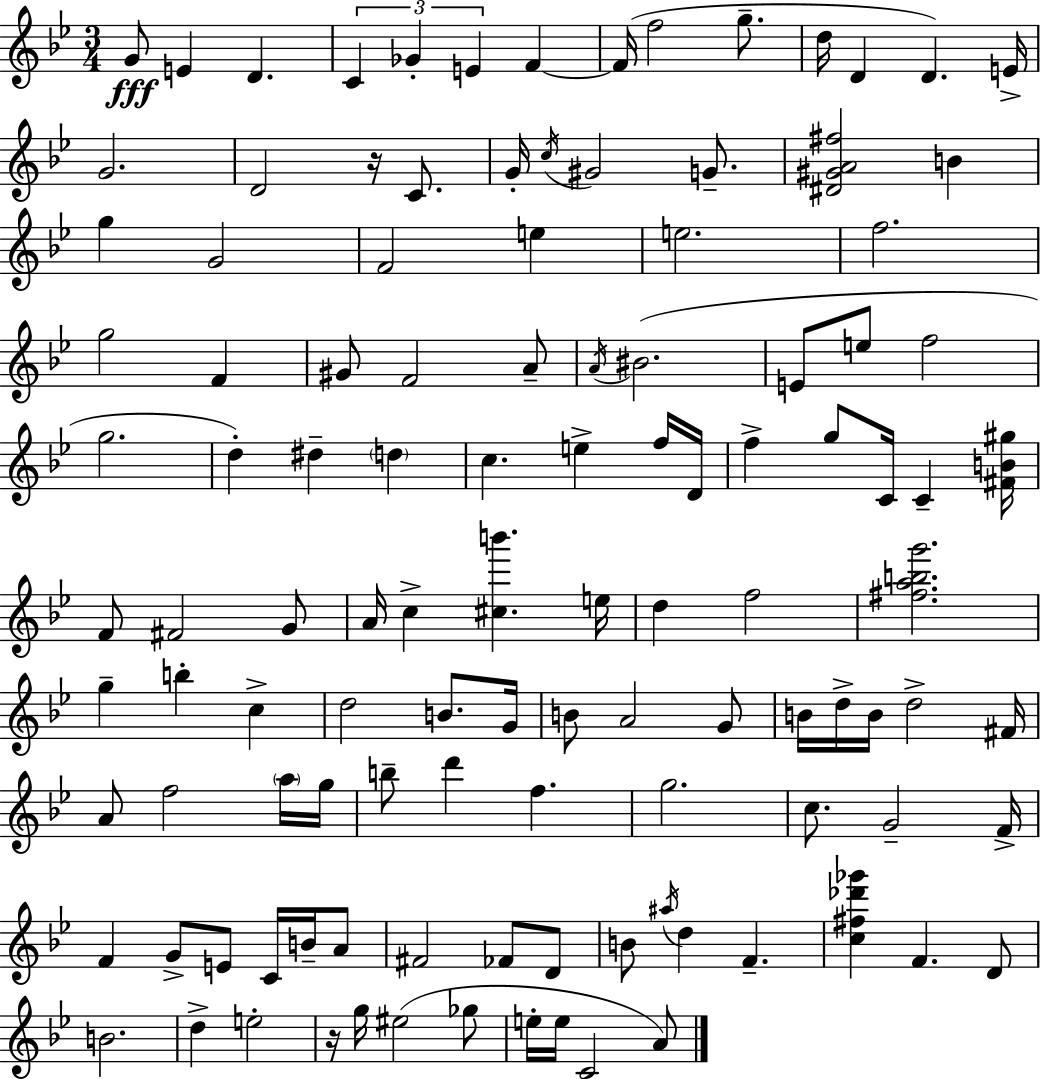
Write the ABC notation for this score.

X:1
T:
M:3/4
L:1/8
K:Gm
!fff!G =E2 D3 | (3C2 ._G2 =E2 F2- | (F/2 f4 !tenuto!g3/2 | d/2 D2 D3) !accent!=E/2 |
G6 | D4 z/2 C3/2 | .G/2 {/c/2} ^G4 !tenuto!=G3/2 | [^D^GA^f]4 =B2 |
g2 G4 | F4 =e2 | =e6 | f6 |
g4 F2 | ^G F4 !tenuto!A | {/A/2} (^B6 | =E =e f4 |
g6 | .d2) !tenuto!^d2 =d2 | c3 !accent!=e2 f/2 D/2 | !accent!f2 g C/2 !tenuto!C2 [^F=B^g]/2 |
F ^F4 G | A/2 !accent!c2 [^c=b']3 =e/2 | d2 f4 | [^fa=bg']6 |
!tenuto!g2 .=b2 !accent!c2 | d4 =B3/2 G/2 | =B A4 G | =B/2 !accent!d/2 =B/2 !accent!d4 ^F/2 |
A f4 a/2 g/2 | !tenuto!=b d'2 f3 | g6 | c3/2 !tenuto!G4 !accent!F/2 |
F2 !accent!G =E C/2 !tenuto!=B/2 A | ^F4 _F D | =B {/^a/2} d2 !tenuto!F3 | [c^f_d'_g']2 =F3 =D |
=B6 | !accent!d2 .=e4 | z/2 g/2 (^e4 _g | .=e/2 =e/2 C4 A) |]